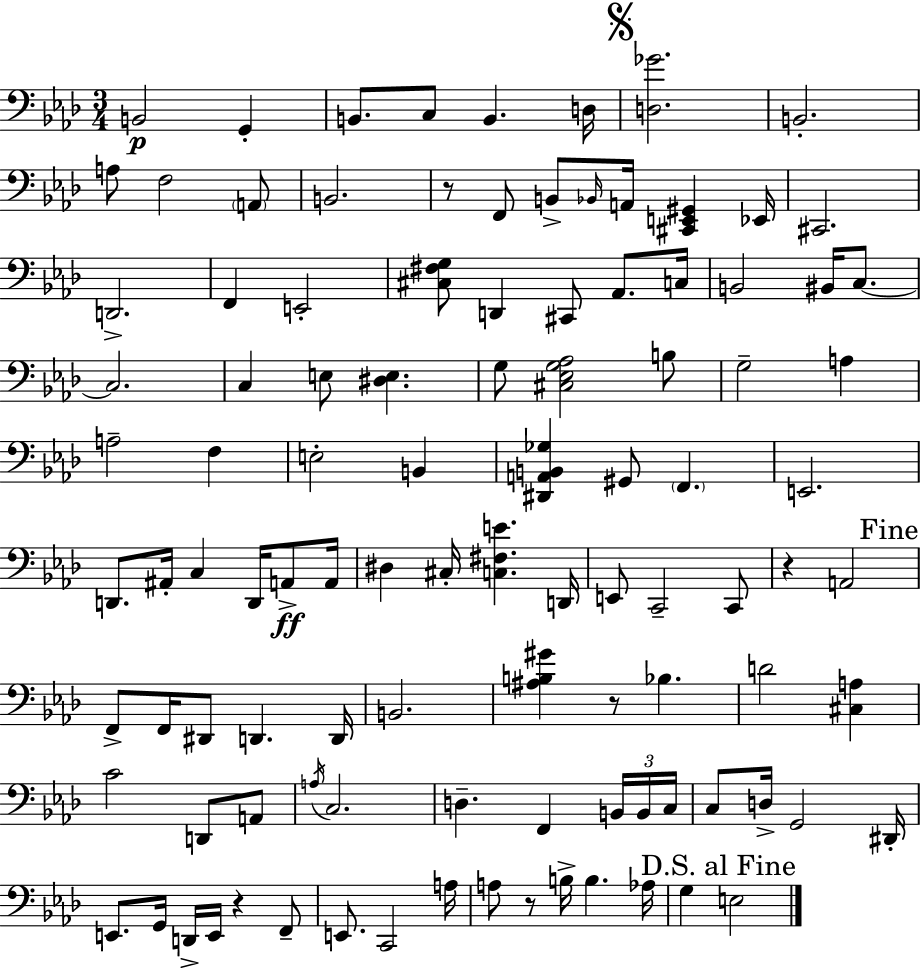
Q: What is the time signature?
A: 3/4